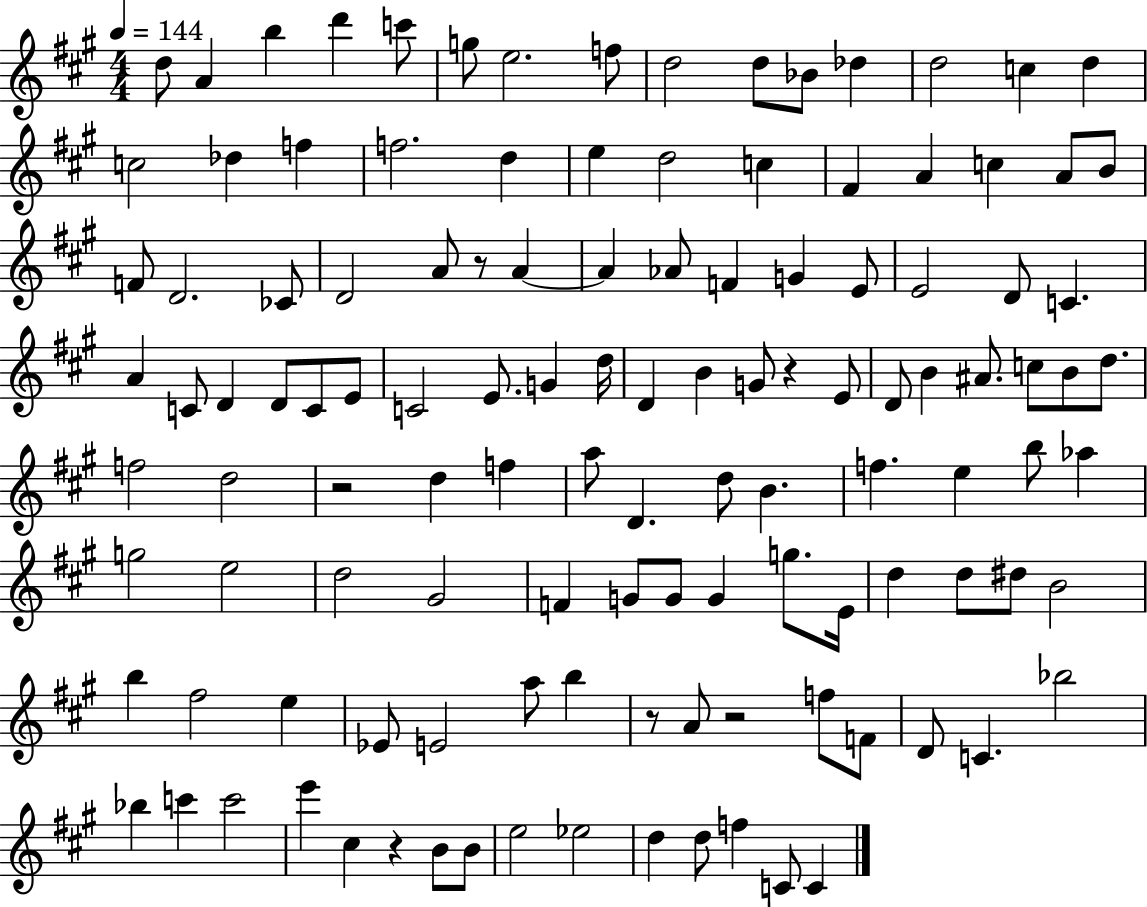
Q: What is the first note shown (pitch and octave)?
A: D5